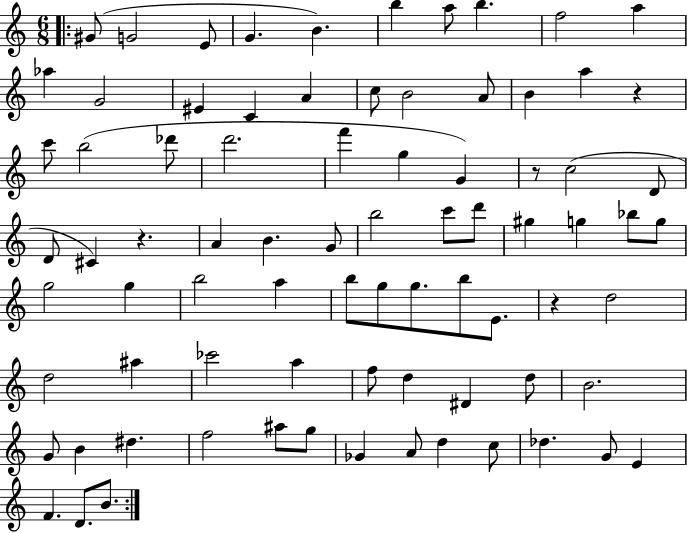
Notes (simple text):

G#4/e G4/h E4/e G4/q. B4/q. B5/q A5/e B5/q. F5/h A5/q Ab5/q G4/h E#4/q C4/q A4/q C5/e B4/h A4/e B4/q A5/q R/q C6/e B5/h Db6/e D6/h. F6/q G5/q G4/q R/e C5/h D4/e D4/e C#4/q R/q. A4/q B4/q. G4/e B5/h C6/e D6/e G#5/q G5/q Bb5/e G5/e G5/h G5/q B5/h A5/q B5/e G5/e G5/e. B5/e E4/e. R/q D5/h D5/h A#5/q Cb6/h A5/q F5/e D5/q D#4/q D5/e B4/h. G4/e B4/q D#5/q. F5/h A#5/e G5/e Gb4/q A4/e D5/q C5/e Db5/q. G4/e E4/q F4/q. D4/e. B4/e.